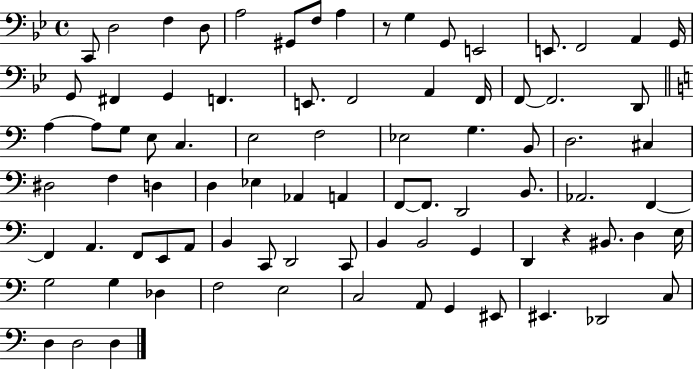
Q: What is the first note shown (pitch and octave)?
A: C2